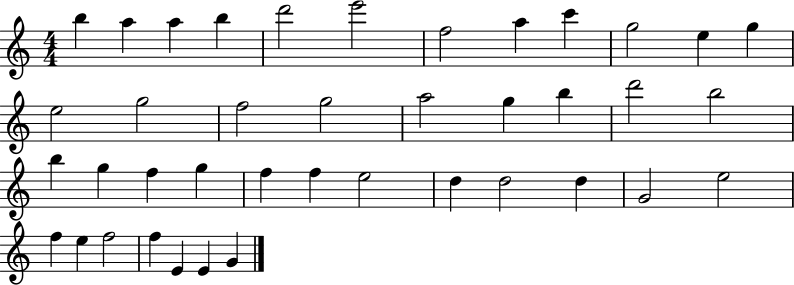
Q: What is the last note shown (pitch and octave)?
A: G4